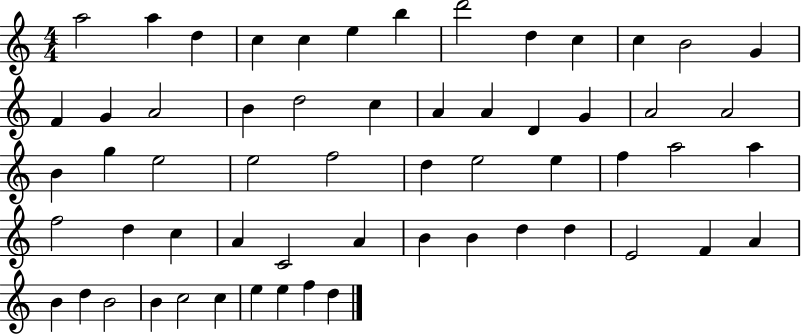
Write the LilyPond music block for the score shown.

{
  \clef treble
  \numericTimeSignature
  \time 4/4
  \key c \major
  a''2 a''4 d''4 | c''4 c''4 e''4 b''4 | d'''2 d''4 c''4 | c''4 b'2 g'4 | \break f'4 g'4 a'2 | b'4 d''2 c''4 | a'4 a'4 d'4 g'4 | a'2 a'2 | \break b'4 g''4 e''2 | e''2 f''2 | d''4 e''2 e''4 | f''4 a''2 a''4 | \break f''2 d''4 c''4 | a'4 c'2 a'4 | b'4 b'4 d''4 d''4 | e'2 f'4 a'4 | \break b'4 d''4 b'2 | b'4 c''2 c''4 | e''4 e''4 f''4 d''4 | \bar "|."
}